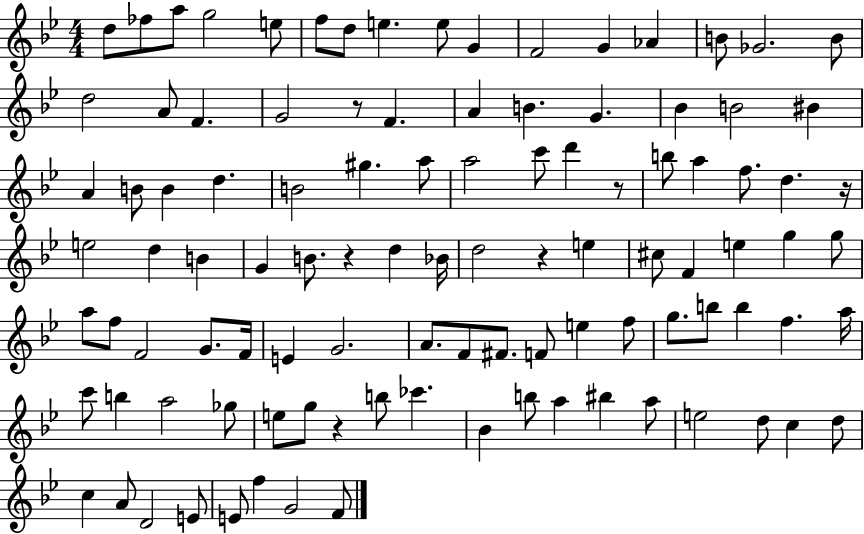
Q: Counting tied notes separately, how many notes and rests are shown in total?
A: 104